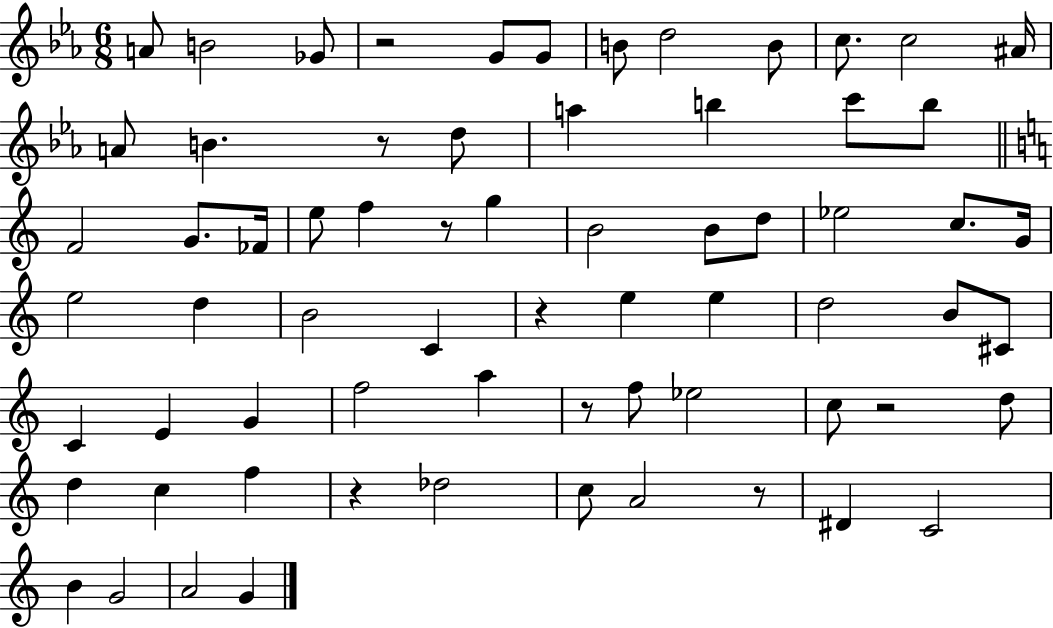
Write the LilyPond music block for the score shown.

{
  \clef treble
  \numericTimeSignature
  \time 6/8
  \key ees \major
  a'8 b'2 ges'8 | r2 g'8 g'8 | b'8 d''2 b'8 | c''8. c''2 ais'16 | \break a'8 b'4. r8 d''8 | a''4 b''4 c'''8 b''8 | \bar "||" \break \key a \minor f'2 g'8. fes'16 | e''8 f''4 r8 g''4 | b'2 b'8 d''8 | ees''2 c''8. g'16 | \break e''2 d''4 | b'2 c'4 | r4 e''4 e''4 | d''2 b'8 cis'8 | \break c'4 e'4 g'4 | f''2 a''4 | r8 f''8 ees''2 | c''8 r2 d''8 | \break d''4 c''4 f''4 | r4 des''2 | c''8 a'2 r8 | dis'4 c'2 | \break b'4 g'2 | a'2 g'4 | \bar "|."
}